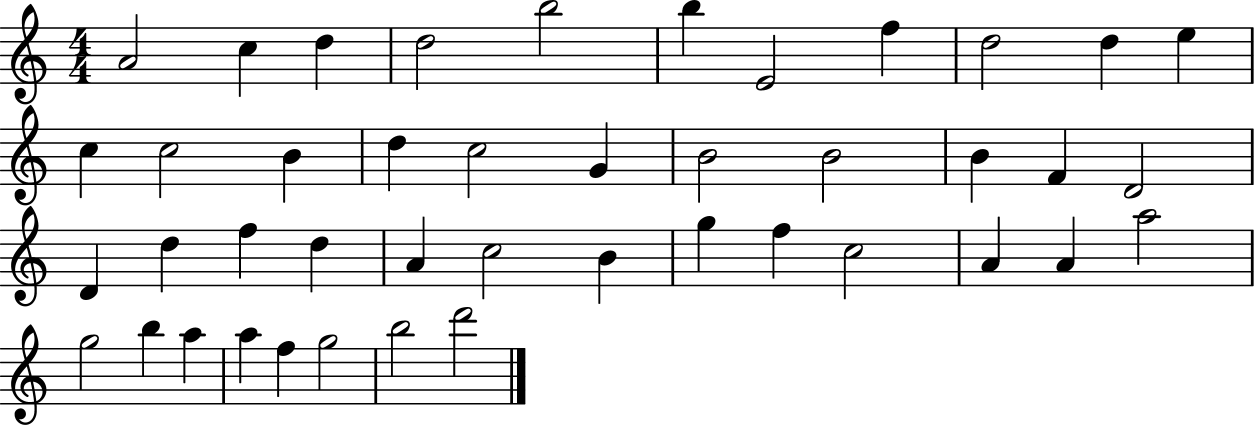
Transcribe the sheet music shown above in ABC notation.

X:1
T:
M:4/4
L:1/8
K:C
A4 c2 d2 | d4 b4 | b2 E4 f2 | d4 d2 e2 |
c2 c4 B2 | d2 c4 G2 | B4 B4 | B2 F2 D4 |
D2 d2 f2 d2 | A2 c4 B2 | g2 f2 c4 | A2 A2 a4 |
g4 b2 a2 | a2 f2 g4 | b4 d'4 |]